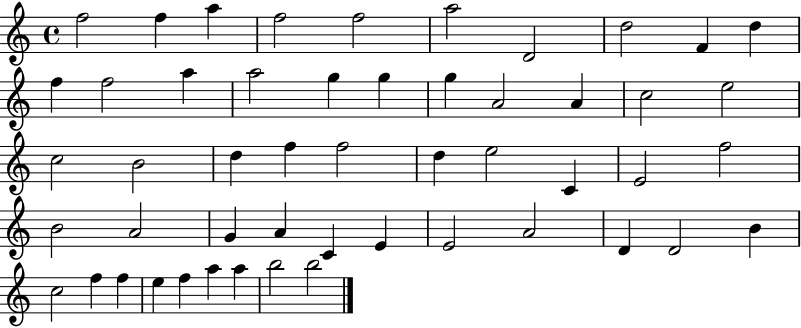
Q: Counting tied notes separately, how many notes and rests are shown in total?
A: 51